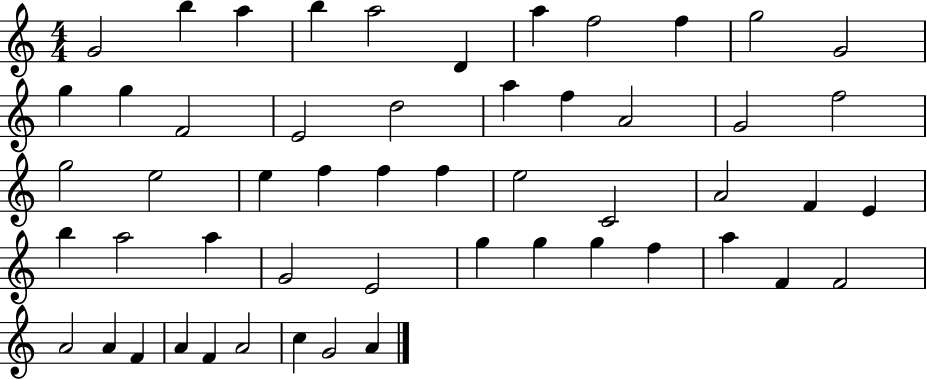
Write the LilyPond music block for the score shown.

{
  \clef treble
  \numericTimeSignature
  \time 4/4
  \key c \major
  g'2 b''4 a''4 | b''4 a''2 d'4 | a''4 f''2 f''4 | g''2 g'2 | \break g''4 g''4 f'2 | e'2 d''2 | a''4 f''4 a'2 | g'2 f''2 | \break g''2 e''2 | e''4 f''4 f''4 f''4 | e''2 c'2 | a'2 f'4 e'4 | \break b''4 a''2 a''4 | g'2 e'2 | g''4 g''4 g''4 f''4 | a''4 f'4 f'2 | \break a'2 a'4 f'4 | a'4 f'4 a'2 | c''4 g'2 a'4 | \bar "|."
}